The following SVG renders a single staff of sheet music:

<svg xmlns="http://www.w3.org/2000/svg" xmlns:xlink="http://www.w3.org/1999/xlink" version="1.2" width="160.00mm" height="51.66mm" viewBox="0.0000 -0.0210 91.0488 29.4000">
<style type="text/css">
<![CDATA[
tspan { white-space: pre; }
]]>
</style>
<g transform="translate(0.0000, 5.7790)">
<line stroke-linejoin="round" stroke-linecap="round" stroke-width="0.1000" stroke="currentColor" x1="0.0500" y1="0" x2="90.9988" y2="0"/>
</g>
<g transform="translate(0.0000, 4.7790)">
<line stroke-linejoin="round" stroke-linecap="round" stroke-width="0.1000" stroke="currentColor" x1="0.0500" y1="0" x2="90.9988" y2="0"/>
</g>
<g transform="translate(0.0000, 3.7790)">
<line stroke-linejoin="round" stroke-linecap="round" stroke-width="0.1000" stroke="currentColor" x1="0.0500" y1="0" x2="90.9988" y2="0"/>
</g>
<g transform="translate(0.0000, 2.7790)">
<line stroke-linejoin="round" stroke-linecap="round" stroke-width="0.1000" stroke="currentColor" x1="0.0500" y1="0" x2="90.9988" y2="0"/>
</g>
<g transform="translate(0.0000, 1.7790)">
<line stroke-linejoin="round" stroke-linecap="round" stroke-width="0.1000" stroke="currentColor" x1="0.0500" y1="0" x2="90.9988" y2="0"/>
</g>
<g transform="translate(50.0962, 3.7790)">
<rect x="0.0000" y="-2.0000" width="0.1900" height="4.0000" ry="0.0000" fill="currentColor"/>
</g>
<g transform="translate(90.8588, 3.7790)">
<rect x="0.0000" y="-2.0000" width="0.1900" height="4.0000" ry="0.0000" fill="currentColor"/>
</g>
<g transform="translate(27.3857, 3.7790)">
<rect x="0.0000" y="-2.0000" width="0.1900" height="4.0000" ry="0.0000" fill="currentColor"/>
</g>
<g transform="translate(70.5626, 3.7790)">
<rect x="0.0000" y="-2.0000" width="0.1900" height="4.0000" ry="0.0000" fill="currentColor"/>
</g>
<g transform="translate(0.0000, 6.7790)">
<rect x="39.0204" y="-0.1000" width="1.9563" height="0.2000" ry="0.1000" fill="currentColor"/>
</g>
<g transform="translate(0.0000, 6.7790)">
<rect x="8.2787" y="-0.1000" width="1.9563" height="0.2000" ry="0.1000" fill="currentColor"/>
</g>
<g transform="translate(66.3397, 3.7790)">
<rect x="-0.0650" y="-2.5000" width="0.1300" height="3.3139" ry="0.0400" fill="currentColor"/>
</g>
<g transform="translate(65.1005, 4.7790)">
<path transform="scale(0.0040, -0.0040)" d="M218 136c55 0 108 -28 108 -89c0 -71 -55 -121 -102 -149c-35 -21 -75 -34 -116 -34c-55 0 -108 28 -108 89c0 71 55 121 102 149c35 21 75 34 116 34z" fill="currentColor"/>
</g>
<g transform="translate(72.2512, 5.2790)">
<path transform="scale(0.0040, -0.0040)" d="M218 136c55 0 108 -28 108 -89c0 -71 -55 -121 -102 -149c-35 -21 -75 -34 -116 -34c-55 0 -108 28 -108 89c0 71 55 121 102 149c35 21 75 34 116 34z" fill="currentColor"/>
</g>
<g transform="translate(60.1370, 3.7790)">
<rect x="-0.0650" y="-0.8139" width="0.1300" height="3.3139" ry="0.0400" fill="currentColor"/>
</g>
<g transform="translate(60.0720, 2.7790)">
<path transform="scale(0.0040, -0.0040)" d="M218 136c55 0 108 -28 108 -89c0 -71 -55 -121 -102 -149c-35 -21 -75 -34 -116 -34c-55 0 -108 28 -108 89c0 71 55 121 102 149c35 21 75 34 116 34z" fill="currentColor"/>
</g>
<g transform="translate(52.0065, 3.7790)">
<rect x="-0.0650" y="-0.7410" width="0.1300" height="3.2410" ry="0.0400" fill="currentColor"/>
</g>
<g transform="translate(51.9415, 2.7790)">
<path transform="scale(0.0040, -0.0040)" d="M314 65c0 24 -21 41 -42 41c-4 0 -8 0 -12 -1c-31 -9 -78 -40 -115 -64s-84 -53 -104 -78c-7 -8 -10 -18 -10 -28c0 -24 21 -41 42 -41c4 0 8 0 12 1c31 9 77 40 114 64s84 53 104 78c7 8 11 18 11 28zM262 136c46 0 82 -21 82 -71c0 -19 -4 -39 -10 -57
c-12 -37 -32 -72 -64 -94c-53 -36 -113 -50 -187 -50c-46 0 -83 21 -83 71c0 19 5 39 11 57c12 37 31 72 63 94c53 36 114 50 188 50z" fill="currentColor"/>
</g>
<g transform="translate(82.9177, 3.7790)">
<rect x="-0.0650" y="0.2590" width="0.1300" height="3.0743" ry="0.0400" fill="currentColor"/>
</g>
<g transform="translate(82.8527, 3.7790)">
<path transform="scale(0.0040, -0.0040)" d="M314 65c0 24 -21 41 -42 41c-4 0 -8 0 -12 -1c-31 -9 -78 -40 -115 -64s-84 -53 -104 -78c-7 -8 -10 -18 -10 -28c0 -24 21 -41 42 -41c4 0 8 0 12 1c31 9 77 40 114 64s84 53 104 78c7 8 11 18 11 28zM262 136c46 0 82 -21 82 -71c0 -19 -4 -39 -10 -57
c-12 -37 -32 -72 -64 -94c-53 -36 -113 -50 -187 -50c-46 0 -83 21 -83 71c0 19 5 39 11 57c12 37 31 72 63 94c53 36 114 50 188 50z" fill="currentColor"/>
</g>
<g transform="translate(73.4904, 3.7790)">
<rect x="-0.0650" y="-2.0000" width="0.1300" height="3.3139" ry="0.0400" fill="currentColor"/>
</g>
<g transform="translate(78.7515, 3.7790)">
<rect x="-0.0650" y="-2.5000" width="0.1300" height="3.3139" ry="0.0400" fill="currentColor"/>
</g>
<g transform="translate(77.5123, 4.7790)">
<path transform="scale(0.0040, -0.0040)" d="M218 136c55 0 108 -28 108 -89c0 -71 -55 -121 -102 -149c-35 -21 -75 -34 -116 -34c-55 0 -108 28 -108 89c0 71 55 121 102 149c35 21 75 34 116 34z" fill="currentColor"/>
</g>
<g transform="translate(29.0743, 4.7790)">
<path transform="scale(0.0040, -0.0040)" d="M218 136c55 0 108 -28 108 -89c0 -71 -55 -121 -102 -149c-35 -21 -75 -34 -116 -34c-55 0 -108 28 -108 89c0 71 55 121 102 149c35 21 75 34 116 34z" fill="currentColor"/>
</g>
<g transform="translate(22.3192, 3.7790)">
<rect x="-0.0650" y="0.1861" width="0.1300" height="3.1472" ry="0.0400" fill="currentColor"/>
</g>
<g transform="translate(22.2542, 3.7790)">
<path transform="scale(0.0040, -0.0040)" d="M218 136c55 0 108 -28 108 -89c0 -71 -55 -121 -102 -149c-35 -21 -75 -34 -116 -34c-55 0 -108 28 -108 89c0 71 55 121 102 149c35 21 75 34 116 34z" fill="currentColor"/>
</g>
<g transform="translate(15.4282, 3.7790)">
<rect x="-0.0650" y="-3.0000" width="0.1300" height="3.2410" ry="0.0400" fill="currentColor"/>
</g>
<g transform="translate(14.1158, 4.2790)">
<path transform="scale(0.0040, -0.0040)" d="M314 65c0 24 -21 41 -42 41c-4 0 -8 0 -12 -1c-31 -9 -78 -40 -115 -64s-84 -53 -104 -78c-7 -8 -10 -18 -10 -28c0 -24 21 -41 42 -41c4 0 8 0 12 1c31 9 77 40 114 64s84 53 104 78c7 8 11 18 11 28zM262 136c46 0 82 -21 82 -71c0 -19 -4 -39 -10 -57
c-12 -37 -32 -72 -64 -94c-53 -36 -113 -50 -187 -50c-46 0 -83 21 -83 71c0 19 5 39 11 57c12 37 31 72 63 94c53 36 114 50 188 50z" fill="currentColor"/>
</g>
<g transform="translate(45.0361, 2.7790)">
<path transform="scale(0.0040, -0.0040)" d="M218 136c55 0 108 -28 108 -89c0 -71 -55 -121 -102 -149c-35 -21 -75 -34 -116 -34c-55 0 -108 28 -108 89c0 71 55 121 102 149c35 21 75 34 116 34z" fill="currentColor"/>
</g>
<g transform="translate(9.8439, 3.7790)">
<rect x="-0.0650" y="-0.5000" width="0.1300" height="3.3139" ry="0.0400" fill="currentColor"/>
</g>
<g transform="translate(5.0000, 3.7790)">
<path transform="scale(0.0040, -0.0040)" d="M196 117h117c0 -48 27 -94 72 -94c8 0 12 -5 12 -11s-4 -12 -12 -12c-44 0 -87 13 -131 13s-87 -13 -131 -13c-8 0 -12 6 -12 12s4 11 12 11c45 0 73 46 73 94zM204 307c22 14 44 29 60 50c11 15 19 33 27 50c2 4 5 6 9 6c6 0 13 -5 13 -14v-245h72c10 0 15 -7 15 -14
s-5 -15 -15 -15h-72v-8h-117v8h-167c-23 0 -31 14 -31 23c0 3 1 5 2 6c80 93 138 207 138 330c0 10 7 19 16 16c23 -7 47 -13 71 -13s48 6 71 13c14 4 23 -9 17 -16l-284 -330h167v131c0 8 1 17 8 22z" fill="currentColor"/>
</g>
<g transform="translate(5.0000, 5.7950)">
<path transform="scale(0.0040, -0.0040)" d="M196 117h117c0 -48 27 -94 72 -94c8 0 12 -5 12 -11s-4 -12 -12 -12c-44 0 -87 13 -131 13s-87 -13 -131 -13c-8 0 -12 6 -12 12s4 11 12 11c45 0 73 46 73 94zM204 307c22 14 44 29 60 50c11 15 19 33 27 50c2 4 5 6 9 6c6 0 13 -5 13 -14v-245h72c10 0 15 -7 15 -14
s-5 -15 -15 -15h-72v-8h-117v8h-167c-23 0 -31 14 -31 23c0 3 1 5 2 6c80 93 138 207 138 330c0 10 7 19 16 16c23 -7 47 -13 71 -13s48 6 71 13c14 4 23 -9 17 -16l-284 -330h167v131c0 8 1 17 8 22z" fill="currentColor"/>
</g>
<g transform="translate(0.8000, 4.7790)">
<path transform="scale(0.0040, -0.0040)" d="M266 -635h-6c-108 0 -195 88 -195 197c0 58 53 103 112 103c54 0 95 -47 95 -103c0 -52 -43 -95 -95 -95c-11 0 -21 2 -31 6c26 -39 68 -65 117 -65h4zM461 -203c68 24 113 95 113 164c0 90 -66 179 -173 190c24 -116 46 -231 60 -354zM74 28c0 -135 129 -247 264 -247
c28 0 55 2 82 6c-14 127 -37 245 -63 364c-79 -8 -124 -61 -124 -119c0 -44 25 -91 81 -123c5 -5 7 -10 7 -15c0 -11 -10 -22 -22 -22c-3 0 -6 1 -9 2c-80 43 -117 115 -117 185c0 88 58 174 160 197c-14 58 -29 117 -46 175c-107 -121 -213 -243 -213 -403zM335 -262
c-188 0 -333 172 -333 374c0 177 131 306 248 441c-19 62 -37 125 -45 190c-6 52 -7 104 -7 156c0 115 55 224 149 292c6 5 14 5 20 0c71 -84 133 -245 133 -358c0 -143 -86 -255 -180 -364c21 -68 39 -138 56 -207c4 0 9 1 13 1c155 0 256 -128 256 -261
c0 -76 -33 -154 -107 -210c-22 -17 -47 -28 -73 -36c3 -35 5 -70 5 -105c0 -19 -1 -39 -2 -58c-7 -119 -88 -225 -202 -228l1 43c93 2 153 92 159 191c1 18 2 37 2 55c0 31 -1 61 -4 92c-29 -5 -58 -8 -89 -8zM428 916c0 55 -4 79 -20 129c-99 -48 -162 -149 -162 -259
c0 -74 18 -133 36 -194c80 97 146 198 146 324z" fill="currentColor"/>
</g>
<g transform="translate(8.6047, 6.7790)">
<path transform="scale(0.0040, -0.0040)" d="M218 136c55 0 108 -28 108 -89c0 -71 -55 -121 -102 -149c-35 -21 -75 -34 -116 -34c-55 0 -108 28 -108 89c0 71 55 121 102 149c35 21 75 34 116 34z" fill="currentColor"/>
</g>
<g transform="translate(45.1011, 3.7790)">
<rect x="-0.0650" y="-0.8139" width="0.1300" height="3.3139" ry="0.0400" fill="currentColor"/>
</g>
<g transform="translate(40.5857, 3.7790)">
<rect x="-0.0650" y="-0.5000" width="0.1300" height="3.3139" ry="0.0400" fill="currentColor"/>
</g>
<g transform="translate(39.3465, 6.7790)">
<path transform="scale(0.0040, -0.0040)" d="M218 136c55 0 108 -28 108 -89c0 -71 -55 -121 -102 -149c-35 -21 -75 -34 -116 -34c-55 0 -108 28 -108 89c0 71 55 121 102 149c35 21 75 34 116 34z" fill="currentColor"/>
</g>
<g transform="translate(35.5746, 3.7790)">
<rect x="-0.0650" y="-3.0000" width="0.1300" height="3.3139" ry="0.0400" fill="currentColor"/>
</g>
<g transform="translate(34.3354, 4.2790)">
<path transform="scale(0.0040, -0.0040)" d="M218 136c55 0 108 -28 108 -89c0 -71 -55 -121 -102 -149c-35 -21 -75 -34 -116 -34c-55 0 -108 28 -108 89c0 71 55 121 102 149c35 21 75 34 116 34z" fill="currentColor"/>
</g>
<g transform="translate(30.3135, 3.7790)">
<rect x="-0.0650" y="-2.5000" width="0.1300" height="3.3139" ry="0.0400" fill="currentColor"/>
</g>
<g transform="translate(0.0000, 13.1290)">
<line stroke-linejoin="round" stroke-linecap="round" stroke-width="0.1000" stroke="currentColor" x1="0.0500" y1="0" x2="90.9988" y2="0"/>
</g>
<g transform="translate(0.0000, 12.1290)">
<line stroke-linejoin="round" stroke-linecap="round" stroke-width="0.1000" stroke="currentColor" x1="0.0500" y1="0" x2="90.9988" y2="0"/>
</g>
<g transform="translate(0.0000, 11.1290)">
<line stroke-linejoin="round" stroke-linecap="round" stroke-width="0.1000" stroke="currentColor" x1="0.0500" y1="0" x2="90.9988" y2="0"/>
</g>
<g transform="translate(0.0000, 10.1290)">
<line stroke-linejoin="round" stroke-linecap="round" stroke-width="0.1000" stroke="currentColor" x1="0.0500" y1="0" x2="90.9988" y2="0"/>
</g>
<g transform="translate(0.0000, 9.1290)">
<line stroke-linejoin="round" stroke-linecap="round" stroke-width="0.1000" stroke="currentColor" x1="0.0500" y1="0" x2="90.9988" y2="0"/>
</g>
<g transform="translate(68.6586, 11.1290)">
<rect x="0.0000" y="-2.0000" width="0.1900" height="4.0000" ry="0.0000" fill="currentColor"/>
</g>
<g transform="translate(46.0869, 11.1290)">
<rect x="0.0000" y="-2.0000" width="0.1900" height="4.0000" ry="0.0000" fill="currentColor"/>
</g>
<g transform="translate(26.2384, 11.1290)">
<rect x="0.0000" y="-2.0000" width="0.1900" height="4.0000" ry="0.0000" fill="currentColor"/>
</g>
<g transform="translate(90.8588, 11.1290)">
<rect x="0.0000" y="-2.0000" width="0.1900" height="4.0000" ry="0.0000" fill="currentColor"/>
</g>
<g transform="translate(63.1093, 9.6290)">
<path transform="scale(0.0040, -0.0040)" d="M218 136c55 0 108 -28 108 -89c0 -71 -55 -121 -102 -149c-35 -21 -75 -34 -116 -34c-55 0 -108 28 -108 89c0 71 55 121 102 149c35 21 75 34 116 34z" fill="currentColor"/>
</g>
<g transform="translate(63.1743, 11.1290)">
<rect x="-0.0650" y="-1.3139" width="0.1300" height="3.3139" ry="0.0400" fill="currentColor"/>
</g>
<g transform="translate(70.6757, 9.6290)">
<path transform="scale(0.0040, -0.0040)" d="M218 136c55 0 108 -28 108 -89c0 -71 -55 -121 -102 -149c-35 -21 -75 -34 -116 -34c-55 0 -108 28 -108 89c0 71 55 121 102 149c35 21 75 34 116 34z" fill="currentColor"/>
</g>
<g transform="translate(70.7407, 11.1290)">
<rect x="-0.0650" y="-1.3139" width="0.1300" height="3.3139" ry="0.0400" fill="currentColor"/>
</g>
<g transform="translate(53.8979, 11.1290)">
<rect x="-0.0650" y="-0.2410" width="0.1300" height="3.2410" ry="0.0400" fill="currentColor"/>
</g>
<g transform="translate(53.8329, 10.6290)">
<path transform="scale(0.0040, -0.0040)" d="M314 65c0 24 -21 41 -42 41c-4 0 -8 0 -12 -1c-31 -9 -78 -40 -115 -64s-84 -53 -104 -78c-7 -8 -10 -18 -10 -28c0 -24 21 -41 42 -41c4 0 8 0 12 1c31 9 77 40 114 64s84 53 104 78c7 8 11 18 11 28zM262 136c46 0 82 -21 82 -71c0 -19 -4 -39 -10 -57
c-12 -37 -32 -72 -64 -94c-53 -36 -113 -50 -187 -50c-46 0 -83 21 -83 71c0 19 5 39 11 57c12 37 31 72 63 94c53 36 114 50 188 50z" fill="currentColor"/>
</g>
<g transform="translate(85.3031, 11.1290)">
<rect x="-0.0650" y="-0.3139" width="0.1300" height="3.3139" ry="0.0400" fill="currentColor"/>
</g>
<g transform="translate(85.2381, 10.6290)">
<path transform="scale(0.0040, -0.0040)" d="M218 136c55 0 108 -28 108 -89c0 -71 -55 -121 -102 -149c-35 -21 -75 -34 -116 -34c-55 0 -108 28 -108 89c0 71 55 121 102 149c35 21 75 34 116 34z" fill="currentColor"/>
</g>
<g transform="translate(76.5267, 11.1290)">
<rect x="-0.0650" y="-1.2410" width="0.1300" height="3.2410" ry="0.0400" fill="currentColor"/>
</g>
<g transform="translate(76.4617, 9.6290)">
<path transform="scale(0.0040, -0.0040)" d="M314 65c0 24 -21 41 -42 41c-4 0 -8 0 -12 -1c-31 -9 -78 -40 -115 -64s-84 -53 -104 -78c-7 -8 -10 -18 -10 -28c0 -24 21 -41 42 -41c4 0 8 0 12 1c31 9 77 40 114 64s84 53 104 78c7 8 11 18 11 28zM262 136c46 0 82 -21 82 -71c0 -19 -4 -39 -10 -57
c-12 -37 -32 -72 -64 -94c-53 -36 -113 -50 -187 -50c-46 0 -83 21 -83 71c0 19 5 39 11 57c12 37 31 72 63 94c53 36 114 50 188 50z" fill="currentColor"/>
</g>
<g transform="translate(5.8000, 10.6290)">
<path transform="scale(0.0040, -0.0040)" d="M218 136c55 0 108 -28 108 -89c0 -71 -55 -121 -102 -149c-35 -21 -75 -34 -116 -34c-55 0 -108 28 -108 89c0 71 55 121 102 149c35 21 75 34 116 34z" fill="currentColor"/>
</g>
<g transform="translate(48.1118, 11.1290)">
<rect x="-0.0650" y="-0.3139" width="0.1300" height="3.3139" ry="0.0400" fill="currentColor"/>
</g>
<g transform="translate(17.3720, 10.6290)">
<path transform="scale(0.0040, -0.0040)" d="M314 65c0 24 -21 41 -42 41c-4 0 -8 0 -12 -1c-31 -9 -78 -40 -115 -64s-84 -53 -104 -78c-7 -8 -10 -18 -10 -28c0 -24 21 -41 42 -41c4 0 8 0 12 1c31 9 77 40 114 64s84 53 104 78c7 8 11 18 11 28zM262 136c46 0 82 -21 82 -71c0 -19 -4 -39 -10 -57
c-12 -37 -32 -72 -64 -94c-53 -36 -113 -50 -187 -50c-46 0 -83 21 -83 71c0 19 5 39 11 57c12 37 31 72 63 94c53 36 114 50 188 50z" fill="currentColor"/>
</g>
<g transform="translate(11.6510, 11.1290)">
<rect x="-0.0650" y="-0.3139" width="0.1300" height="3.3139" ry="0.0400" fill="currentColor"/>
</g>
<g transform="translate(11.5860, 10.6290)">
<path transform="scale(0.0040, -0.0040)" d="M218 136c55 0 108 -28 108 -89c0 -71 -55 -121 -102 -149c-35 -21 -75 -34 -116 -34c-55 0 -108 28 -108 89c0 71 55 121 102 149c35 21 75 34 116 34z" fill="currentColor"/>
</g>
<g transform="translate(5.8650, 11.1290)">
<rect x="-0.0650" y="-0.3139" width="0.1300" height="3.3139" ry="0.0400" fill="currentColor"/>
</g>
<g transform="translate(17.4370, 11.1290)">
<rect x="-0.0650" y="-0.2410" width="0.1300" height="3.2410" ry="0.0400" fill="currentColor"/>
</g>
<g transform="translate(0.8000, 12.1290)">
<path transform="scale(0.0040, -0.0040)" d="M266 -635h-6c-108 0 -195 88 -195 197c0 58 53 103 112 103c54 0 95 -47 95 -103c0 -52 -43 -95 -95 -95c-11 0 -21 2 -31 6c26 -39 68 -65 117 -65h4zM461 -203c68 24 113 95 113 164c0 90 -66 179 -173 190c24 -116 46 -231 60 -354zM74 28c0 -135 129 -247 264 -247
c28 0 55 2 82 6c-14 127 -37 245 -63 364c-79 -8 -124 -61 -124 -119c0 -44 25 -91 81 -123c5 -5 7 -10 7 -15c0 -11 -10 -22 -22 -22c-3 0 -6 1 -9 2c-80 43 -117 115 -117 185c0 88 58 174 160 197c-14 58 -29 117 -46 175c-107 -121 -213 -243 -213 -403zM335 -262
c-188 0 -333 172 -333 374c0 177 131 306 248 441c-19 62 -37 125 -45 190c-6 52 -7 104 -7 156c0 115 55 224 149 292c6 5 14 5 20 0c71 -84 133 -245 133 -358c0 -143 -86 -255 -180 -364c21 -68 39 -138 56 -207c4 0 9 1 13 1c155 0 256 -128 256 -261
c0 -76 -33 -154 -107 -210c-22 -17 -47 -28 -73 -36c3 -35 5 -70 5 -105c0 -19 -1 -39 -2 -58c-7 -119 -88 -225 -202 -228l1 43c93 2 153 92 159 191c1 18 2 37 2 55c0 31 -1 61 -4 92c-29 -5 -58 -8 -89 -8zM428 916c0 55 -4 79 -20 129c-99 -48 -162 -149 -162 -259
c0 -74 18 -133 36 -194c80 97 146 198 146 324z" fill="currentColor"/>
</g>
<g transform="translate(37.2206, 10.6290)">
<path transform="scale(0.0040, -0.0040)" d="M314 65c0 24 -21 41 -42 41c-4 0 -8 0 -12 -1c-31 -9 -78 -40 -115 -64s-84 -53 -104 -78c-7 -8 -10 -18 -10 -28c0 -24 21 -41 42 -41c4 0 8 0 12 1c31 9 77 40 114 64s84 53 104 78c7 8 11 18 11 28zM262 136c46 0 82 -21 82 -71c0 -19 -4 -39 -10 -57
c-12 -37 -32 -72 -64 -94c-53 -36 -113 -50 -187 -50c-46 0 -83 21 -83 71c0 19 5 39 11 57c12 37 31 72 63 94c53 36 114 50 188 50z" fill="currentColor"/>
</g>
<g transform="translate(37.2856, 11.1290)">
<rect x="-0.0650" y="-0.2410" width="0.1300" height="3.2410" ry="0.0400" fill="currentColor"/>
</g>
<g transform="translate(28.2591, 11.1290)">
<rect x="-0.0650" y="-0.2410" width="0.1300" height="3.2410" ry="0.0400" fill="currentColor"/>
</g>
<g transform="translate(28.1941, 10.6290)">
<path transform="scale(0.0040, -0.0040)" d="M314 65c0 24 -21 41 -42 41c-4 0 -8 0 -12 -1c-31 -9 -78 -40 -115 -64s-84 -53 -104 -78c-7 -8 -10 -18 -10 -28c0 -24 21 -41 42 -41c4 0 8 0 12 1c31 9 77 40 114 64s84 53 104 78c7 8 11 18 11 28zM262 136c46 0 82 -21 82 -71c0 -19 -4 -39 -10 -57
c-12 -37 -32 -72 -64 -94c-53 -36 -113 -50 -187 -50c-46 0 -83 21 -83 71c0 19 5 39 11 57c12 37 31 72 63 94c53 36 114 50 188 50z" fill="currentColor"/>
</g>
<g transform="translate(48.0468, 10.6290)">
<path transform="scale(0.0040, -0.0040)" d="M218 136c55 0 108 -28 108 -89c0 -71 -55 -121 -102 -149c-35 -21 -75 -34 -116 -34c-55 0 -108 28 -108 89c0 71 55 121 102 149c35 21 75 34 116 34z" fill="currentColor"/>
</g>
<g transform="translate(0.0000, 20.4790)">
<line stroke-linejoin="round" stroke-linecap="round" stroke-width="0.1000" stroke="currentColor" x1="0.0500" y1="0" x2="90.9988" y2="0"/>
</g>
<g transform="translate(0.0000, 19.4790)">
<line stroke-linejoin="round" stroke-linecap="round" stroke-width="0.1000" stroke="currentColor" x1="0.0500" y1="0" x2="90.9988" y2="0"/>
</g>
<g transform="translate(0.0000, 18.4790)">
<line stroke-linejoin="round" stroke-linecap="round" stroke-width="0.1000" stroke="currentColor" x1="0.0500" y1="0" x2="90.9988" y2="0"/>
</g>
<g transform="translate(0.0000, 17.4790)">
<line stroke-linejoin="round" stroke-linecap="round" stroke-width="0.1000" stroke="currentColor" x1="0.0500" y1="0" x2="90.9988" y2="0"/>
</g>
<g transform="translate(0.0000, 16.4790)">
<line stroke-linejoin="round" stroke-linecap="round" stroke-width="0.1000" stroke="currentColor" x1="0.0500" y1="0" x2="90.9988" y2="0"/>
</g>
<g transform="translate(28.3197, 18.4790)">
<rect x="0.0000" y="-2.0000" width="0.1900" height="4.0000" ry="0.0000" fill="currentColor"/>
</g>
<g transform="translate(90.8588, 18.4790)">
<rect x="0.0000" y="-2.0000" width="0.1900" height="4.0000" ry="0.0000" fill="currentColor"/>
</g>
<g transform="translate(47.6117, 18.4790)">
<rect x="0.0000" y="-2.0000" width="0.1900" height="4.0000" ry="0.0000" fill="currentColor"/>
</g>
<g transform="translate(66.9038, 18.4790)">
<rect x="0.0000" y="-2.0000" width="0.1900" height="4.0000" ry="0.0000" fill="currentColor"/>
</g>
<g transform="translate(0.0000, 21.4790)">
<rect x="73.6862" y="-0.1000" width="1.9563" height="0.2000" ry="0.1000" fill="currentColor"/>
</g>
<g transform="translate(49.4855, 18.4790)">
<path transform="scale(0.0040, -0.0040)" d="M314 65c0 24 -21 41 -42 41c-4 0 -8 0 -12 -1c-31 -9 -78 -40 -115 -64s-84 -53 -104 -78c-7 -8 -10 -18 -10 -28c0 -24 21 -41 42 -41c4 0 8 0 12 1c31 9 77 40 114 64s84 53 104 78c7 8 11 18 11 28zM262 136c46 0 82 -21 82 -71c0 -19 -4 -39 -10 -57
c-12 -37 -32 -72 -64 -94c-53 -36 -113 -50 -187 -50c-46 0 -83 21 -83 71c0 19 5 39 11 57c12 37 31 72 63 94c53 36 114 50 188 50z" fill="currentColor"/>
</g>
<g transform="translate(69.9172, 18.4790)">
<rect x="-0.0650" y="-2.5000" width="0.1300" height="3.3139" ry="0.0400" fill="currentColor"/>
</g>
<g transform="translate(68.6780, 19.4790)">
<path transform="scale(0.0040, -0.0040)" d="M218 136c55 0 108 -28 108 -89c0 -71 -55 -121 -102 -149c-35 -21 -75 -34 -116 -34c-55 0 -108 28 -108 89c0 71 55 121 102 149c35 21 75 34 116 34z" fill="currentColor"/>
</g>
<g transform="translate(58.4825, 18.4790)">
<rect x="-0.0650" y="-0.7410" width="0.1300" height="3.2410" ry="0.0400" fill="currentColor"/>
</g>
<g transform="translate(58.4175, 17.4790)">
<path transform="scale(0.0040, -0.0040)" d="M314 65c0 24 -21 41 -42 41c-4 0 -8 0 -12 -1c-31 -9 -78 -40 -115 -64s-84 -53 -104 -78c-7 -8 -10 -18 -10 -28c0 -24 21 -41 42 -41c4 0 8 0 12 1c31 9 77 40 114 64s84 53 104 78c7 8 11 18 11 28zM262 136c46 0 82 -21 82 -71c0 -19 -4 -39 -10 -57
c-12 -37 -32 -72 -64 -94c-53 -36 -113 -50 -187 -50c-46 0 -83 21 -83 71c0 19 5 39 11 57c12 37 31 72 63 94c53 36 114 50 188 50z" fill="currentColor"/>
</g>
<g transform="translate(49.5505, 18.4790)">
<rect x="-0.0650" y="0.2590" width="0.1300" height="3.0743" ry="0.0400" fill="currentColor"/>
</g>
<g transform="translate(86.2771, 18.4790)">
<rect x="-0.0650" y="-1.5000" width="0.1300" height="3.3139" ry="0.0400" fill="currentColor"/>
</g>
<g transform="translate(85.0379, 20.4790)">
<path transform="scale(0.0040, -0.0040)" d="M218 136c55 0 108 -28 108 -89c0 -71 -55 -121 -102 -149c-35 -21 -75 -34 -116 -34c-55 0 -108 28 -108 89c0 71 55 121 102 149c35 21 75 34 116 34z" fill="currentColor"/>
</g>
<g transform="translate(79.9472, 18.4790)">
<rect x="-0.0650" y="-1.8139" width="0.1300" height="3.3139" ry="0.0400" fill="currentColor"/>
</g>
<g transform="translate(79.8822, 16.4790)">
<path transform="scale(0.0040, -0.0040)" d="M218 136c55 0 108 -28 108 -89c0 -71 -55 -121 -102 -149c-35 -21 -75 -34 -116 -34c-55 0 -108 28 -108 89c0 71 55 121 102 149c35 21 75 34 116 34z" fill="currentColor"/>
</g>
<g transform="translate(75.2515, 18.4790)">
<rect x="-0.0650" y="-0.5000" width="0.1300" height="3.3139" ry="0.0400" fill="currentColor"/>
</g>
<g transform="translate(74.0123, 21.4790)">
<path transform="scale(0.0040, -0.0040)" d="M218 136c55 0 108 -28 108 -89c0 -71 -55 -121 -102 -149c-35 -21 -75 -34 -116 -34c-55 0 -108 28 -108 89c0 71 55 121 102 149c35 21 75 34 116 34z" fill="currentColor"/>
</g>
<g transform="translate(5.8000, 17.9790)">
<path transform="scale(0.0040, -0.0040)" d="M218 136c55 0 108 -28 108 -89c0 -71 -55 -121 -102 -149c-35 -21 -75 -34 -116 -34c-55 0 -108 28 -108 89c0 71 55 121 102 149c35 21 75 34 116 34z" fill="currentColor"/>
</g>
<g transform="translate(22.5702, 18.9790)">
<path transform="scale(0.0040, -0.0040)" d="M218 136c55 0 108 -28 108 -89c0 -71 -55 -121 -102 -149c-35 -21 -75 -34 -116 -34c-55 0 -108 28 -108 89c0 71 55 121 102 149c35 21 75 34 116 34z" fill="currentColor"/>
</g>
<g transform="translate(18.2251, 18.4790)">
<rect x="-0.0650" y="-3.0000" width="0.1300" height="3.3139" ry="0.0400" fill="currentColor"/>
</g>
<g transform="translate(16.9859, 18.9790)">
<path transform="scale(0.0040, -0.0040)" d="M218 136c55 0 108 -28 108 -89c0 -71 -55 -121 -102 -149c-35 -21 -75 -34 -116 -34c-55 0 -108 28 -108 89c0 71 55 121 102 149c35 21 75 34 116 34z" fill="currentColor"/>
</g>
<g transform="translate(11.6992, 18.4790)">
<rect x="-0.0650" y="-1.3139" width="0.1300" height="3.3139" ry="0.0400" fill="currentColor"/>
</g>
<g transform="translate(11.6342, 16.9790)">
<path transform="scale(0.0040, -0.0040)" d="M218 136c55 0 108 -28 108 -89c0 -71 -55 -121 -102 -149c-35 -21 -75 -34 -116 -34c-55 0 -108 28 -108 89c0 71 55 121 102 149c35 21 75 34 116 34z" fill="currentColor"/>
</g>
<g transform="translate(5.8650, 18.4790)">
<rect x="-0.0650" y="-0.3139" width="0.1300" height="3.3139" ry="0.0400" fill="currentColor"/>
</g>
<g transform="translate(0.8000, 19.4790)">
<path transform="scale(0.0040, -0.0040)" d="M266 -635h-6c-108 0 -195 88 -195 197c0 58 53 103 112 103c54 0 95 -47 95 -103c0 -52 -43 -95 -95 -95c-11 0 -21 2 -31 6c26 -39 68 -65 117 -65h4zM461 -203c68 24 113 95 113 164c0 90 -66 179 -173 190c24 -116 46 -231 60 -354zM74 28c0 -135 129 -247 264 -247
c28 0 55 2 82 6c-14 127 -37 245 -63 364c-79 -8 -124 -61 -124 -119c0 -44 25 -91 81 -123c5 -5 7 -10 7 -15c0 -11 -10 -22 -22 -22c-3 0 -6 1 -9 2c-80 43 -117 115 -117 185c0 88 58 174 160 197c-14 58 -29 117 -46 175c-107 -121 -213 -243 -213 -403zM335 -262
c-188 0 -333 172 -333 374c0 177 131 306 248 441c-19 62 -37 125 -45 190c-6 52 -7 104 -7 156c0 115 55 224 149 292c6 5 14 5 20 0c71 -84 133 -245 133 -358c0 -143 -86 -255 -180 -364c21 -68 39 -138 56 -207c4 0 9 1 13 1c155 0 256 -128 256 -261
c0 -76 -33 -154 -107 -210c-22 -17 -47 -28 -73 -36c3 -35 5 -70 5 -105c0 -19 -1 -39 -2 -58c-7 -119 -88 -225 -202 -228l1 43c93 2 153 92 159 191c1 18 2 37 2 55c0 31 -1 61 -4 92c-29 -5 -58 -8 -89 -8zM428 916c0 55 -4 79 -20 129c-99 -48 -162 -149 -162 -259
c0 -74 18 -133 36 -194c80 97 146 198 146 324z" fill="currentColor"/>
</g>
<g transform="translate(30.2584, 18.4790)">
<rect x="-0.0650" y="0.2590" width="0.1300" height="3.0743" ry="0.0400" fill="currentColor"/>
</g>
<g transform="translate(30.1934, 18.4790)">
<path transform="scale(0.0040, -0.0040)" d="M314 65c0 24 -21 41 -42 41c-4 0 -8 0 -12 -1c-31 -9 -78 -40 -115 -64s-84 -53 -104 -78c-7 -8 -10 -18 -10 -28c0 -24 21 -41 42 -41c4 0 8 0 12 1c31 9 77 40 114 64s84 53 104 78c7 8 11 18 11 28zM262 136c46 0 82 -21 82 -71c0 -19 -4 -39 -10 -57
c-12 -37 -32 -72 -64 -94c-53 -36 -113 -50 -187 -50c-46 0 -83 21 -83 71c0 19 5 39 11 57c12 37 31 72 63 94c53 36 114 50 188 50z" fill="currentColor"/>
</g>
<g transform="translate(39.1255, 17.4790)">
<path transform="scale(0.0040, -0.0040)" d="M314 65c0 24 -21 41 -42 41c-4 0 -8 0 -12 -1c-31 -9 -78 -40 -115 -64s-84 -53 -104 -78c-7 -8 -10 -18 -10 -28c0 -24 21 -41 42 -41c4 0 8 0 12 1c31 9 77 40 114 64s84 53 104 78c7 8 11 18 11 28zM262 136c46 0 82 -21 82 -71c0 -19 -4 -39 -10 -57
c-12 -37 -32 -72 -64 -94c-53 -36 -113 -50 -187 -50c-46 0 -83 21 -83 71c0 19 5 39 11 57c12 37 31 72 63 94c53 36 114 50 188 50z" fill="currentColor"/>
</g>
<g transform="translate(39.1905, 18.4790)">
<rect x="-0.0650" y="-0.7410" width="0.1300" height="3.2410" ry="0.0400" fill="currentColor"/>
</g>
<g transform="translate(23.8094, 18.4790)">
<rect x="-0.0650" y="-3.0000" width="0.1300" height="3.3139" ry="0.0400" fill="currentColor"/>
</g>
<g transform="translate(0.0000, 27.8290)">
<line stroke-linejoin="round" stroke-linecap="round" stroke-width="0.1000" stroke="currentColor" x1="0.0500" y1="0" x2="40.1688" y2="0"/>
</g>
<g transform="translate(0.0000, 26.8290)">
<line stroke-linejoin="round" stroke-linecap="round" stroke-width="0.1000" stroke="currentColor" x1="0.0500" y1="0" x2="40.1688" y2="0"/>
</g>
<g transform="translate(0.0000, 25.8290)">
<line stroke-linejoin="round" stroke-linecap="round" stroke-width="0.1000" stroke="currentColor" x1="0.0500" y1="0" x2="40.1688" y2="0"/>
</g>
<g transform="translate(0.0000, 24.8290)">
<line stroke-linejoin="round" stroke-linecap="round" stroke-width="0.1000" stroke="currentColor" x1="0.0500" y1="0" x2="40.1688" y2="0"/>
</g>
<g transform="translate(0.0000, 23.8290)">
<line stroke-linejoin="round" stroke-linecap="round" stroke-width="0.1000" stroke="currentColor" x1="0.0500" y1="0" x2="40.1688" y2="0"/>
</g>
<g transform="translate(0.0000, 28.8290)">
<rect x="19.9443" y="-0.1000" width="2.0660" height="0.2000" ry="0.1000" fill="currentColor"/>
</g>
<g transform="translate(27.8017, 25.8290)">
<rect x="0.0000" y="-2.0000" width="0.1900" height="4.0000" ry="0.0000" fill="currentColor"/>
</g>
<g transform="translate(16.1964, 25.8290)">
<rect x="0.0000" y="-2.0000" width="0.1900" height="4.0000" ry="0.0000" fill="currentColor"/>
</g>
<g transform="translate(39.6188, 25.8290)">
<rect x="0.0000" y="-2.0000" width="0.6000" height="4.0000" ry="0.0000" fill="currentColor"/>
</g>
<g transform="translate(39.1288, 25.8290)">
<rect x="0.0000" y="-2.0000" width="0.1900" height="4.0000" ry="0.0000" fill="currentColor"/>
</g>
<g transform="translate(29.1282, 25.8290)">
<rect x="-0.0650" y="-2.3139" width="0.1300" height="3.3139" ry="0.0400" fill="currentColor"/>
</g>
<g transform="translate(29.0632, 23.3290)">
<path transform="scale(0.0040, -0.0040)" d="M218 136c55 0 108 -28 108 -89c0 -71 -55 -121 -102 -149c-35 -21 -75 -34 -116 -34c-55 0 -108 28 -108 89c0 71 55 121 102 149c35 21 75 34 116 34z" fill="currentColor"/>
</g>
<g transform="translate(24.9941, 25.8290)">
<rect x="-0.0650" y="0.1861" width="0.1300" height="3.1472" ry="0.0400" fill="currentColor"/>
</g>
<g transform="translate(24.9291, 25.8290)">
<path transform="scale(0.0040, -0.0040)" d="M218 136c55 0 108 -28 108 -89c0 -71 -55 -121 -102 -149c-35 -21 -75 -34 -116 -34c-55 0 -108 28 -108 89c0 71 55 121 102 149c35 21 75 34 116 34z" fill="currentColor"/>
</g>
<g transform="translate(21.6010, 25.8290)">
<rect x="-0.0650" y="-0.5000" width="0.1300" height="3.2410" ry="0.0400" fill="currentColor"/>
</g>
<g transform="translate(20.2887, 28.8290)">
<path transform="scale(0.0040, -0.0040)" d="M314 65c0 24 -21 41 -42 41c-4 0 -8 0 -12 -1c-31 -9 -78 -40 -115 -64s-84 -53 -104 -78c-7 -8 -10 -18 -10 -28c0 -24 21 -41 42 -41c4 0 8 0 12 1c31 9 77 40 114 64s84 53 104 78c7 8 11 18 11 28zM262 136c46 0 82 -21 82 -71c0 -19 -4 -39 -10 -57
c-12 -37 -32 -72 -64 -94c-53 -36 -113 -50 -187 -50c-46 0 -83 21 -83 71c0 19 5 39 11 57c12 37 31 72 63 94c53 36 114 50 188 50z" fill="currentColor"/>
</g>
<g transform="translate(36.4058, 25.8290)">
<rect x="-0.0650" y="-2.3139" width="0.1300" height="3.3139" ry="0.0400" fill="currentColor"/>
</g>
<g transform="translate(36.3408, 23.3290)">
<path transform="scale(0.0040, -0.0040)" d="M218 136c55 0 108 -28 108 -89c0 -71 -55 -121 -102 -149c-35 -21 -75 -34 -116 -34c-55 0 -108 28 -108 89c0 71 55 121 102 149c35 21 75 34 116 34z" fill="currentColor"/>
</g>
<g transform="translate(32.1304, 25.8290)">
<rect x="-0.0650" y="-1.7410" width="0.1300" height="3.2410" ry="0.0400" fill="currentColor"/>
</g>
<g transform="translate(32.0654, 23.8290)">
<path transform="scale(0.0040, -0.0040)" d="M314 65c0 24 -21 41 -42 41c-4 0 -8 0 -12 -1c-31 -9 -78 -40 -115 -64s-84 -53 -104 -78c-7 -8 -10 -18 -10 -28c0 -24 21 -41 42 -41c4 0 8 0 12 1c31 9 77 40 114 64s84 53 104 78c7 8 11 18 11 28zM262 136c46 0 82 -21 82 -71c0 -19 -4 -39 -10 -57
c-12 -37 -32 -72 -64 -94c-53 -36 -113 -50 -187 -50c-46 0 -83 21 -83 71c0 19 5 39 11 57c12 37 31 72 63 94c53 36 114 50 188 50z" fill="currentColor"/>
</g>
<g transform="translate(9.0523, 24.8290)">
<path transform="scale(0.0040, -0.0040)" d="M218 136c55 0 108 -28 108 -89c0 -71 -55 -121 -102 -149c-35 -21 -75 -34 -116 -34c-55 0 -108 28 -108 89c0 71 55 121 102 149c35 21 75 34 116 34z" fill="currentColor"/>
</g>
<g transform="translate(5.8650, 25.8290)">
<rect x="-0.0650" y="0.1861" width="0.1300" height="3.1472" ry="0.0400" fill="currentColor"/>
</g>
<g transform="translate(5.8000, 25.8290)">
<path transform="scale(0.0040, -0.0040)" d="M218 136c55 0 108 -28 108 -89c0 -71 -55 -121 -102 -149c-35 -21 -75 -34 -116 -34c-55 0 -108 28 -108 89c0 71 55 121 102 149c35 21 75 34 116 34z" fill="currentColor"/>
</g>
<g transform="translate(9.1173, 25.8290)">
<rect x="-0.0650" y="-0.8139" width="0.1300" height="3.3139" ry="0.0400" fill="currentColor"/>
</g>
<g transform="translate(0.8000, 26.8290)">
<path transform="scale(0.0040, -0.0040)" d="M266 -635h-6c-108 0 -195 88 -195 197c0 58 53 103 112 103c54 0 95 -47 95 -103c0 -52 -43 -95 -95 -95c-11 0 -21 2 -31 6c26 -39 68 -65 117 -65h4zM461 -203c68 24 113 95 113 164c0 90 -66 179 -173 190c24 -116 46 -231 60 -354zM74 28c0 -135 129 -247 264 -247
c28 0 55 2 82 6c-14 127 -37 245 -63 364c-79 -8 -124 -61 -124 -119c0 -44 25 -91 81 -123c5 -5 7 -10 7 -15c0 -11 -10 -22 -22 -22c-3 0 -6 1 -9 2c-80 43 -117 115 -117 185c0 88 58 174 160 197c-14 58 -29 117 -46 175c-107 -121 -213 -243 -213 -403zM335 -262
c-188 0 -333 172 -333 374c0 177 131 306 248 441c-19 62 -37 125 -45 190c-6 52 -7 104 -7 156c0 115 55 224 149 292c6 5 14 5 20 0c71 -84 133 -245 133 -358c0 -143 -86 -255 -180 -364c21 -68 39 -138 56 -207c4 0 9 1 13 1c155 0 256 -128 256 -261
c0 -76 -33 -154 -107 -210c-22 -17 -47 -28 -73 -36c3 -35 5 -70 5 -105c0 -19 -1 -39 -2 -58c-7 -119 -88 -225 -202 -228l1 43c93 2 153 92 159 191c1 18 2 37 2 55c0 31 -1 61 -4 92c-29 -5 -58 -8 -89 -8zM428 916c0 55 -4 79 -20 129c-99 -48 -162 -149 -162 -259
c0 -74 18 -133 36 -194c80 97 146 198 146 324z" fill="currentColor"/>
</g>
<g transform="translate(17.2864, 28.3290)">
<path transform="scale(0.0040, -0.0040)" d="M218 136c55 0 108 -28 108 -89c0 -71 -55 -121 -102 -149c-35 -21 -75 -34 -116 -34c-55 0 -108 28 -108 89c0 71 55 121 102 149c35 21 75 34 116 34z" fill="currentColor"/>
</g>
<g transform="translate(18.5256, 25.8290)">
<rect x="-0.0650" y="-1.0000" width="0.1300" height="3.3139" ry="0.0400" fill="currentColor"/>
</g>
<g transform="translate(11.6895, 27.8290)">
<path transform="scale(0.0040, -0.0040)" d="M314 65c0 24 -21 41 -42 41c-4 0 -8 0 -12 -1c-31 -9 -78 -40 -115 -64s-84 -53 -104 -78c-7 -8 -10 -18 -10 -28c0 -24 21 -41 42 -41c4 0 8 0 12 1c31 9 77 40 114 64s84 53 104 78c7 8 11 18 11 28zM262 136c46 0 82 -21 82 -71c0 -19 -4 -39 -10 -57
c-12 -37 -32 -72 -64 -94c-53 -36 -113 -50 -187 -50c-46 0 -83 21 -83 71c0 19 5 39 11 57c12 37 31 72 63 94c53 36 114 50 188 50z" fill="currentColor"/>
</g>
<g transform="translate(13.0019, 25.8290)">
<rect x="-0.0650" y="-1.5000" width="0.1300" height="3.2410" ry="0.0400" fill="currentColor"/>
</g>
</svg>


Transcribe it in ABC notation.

X:1
T:
M:4/4
L:1/8
K:C
C2 A4 B2 | G2 A2 C2 d2 | d4 d2 G2 | F2 G2 B4 |
c2 c2 c4 | c4 c4 | c2 c4 e2 | e2 e4 c2 |
c2 e2 A2 A2 | B4 d4 | B4 d4 | G2 C2 f2 E2 |
B2 d2 E4 | D2 C4 B2 | g2 f4 g2 |]